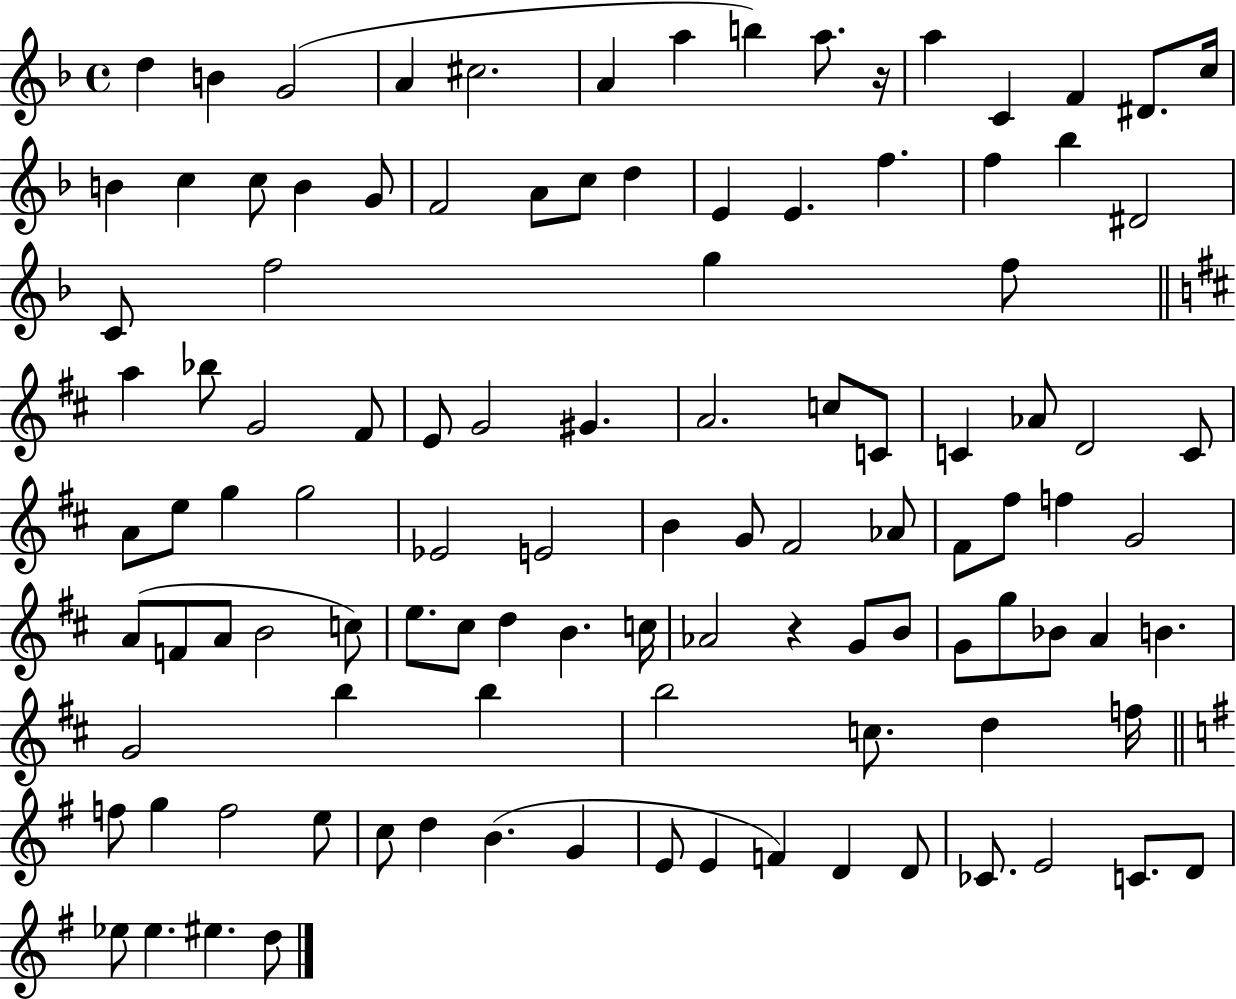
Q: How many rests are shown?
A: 2